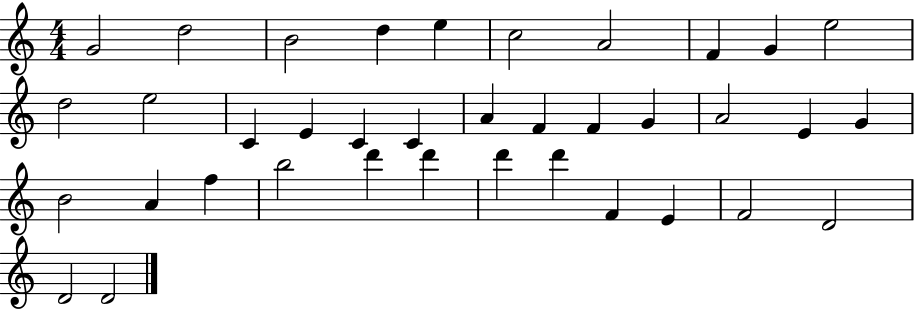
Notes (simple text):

G4/h D5/h B4/h D5/q E5/q C5/h A4/h F4/q G4/q E5/h D5/h E5/h C4/q E4/q C4/q C4/q A4/q F4/q F4/q G4/q A4/h E4/q G4/q B4/h A4/q F5/q B5/h D6/q D6/q D6/q D6/q F4/q E4/q F4/h D4/h D4/h D4/h